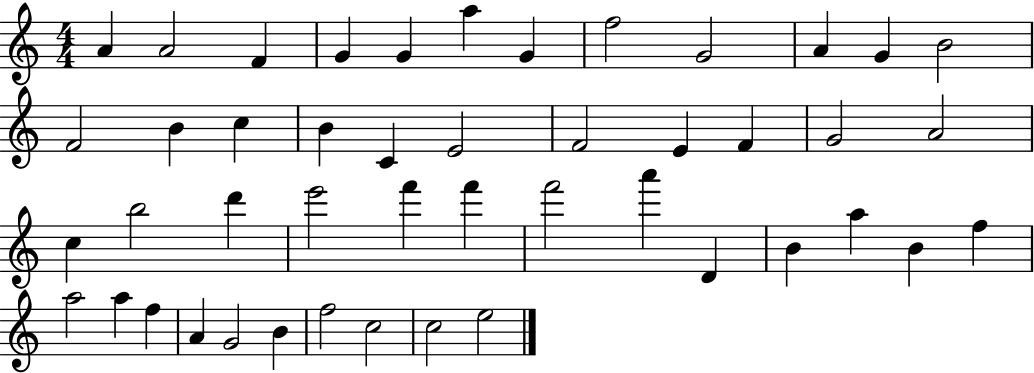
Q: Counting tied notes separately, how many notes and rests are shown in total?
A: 46